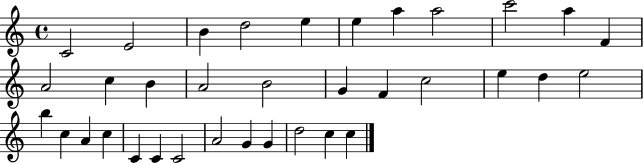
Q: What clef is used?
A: treble